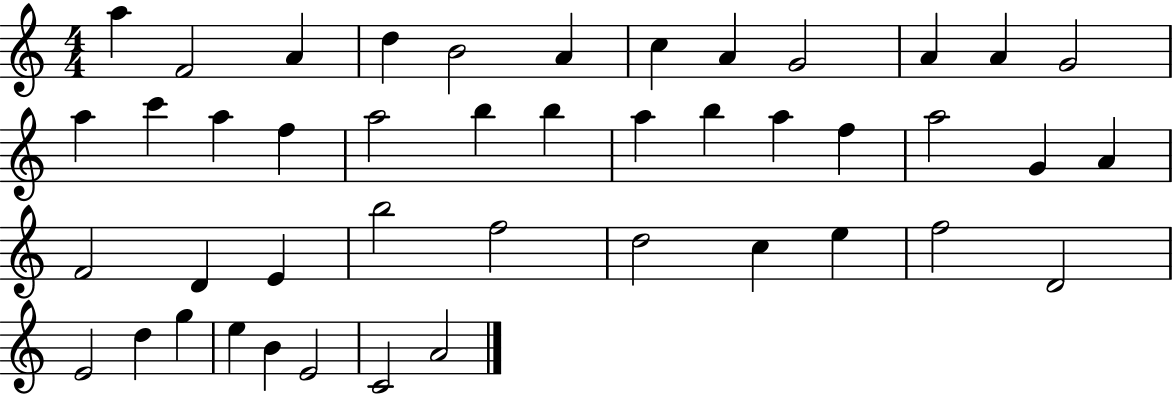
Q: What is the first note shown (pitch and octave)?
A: A5